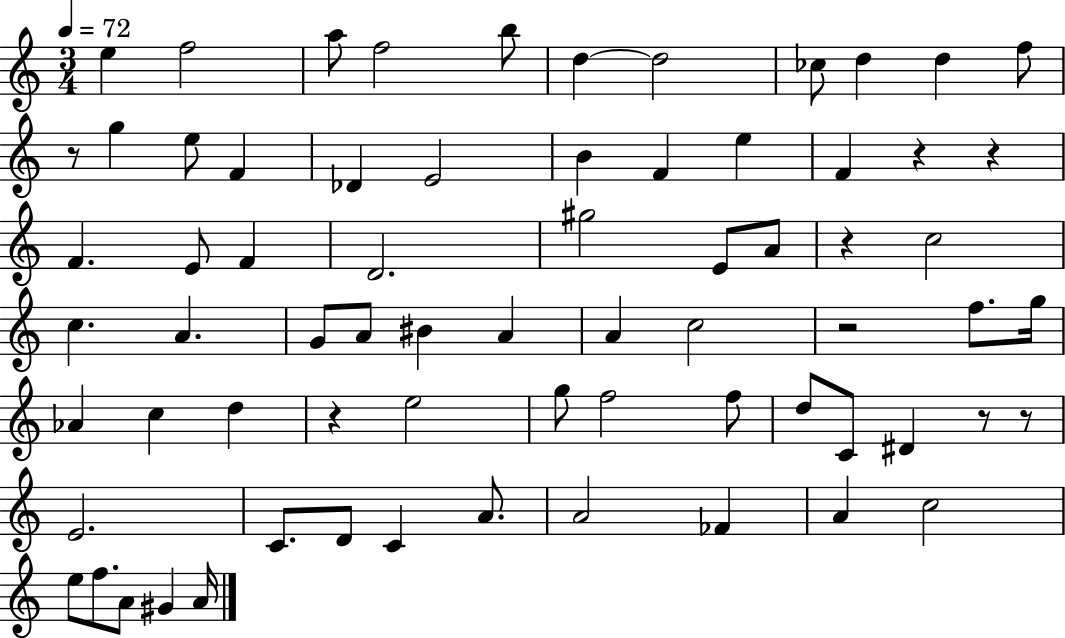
X:1
T:
M:3/4
L:1/8
Q:1/4=72
K:C
e2 f4 | a f4 b | d2- d4 | _c d2 d2 f |
z g2 e F2 | _D2 E4 | B2 F2 e2 | F2 z2 z2 |
F3 E F2 | D6 | ^g4 E A | z2 c4 |
c3 A3 | G A ^B2 A2 | A2 c4 | z4 f3/2 g/2 |
_A2 c2 d2 | z2 e4 | g f4 f | d C ^D2 z z |
E6 | C3/2 D C2 A3/2 | A4 _F2 | A2 c4 |
e f3/2 A ^G2 A/2 |]